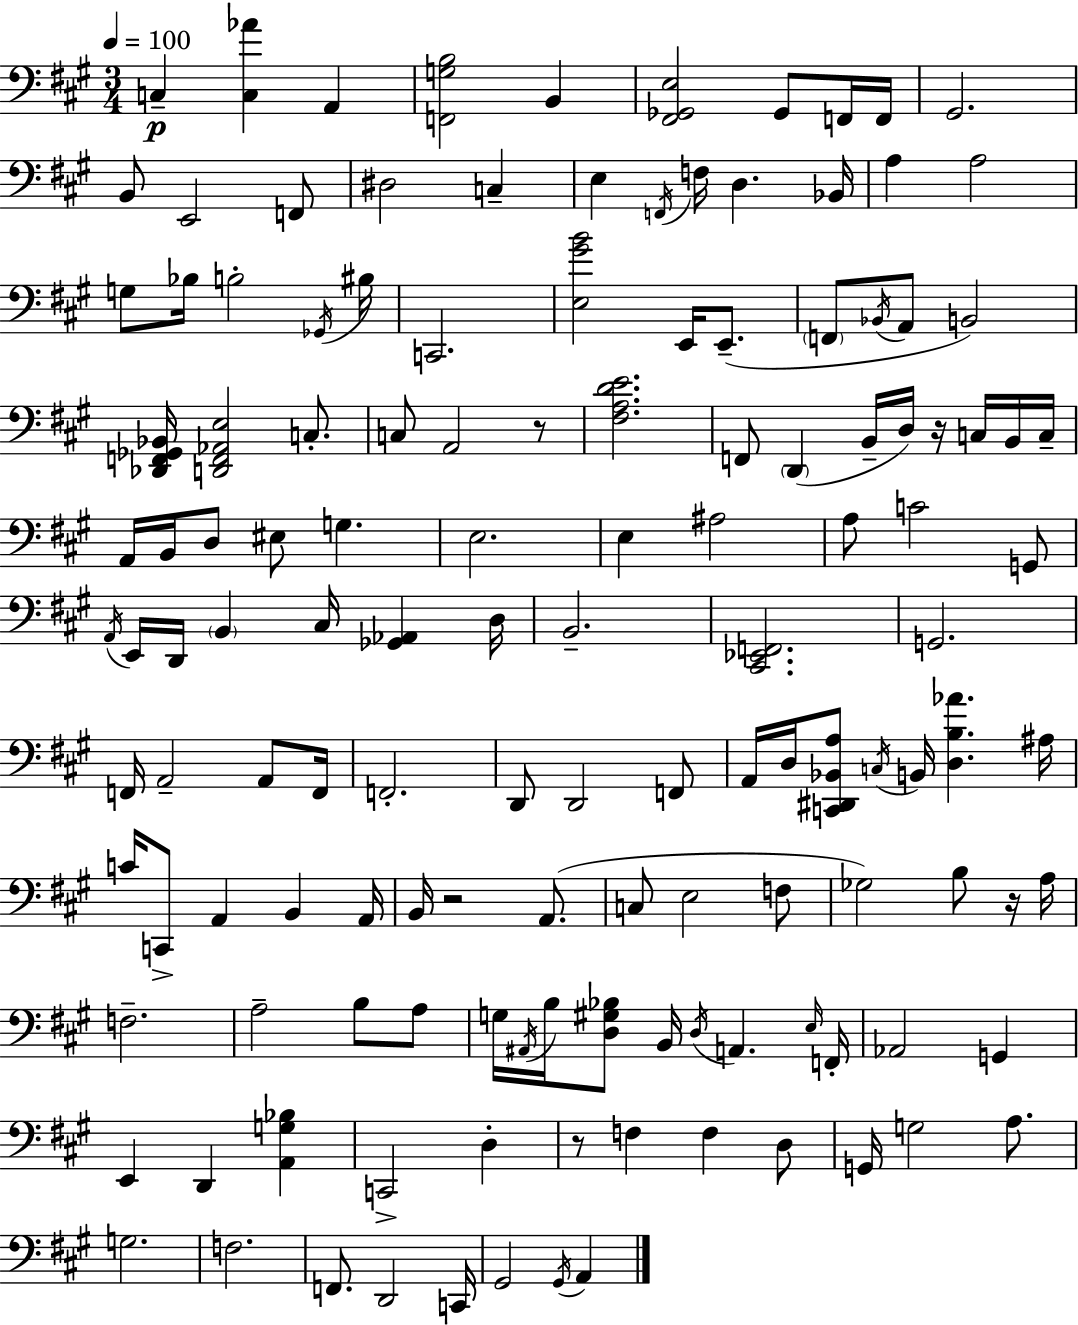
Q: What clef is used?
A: bass